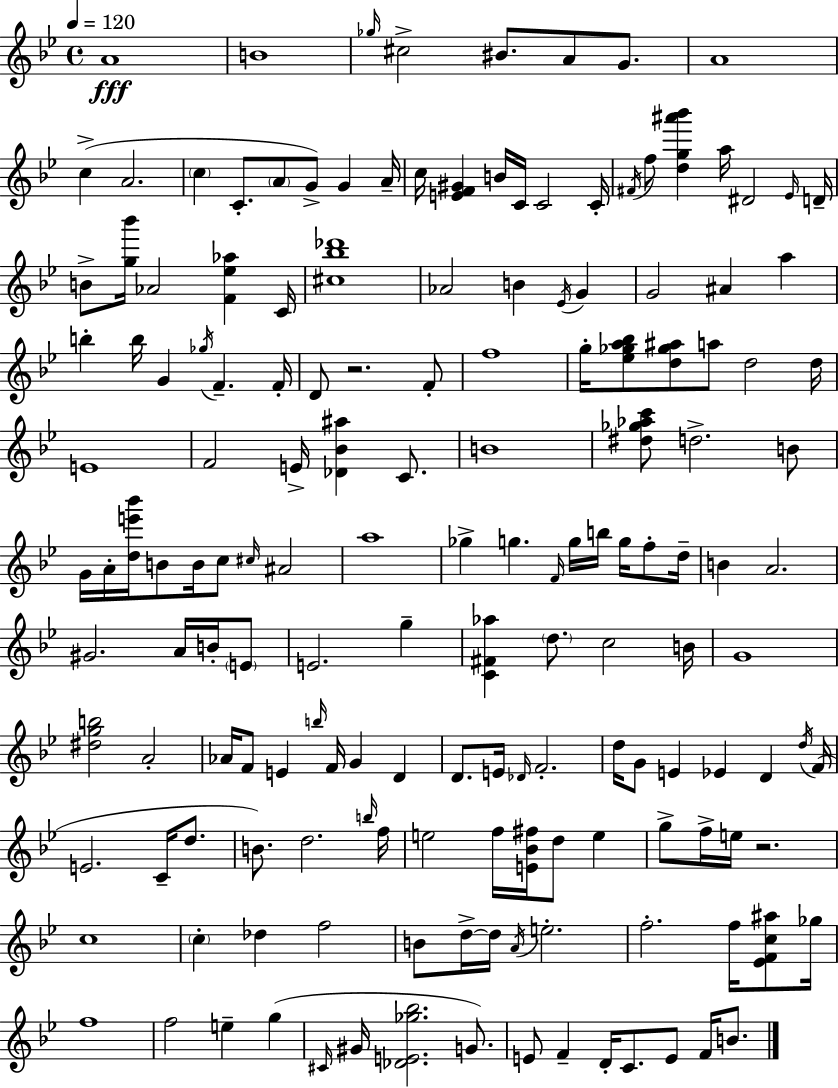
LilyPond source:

{
  \clef treble
  \time 4/4
  \defaultTimeSignature
  \key g \minor
  \tempo 4 = 120
  a'1\fff | b'1 | \grace { ges''16 } cis''2-> bis'8. a'8 g'8. | a'1 | \break c''4->( a'2. | \parenthesize c''4 c'8.-. \parenthesize a'8 g'8->) g'4 a'16-- | c''16 <e' f' gis'>4 b'16 c'16 c'2 c'16-. | \acciaccatura { fis'16 } f''8 <d'' g'' ais''' bes'''>4 a''16 dis'2 \grace { ees'16 } d'16-- | \break b'8-> <g'' bes'''>16 aes'2 <f' ees'' aes''>4 c'16 | <cis'' bes'' des'''>1 | aes'2 b'4 \acciaccatura { ees'16 } g'4 | g'2 ais'4 a''4 | \break b''4-. b''16 g'4 \acciaccatura { ges''16 } f'4.-- f'16-. | d'8 r2. f'8-. | f''1 | g''16-. <ees'' ges'' a'' bes''>8 <d'' ges'' ais''>8 a''8 d''2 d''16 | \break e'1 | f'2 e'16-> <des' bes' ais''>4 c'8. | b'1 | <dis'' ges'' aes'' c'''>8 d''2.-> b'8 | \break g'16 a'16-. <d'' e''' bes'''>16 b'8 b'16 c''8 \grace { cis''16 } ais'2 | a''1 | ges''4-> g''4. \grace { f'16 } g''16 b''16 g''16 f''8-. d''16-- | b'4 a'2. | \break gis'2. a'16 b'16-. \parenthesize e'8 | e'2. g''4-- | <c' fis' aes''>4 \parenthesize d''8. c''2 b'16 | g'1 | \break <dis'' g'' b''>2 a'2-. | aes'16 f'8 e'4 \grace { b''16 } f'16 g'4 d'4 | d'8. e'16 \grace { des'16 } f'2.-. | d''16 g'8 e'4 ees'4 d'4 \acciaccatura { d''16 }( f'16 | \break e'2. c'16-- d''8. | b'8.) d''2. \grace { b''16 } f''16 | e''2 f''16 <e' bes' fis''>16 d''8 e''4 | g''8-> f''16-> e''16 r2. | \break c''1 | \parenthesize c''4-. des''4 f''2 | b'8 d''16->~ d''16 \acciaccatura { a'16 } e''2.-. | f''2.-. f''16 <ees' f' c'' ais''>8 ges''16 | \break f''1 | f''2 e''4-- g''4( | \grace { cis'16 } gis'16 <des' e' ges'' bes''>2. g'8.) | e'8 f'4-- d'16-. c'8. e'8 f'16 b'8. | \break \bar "|."
}